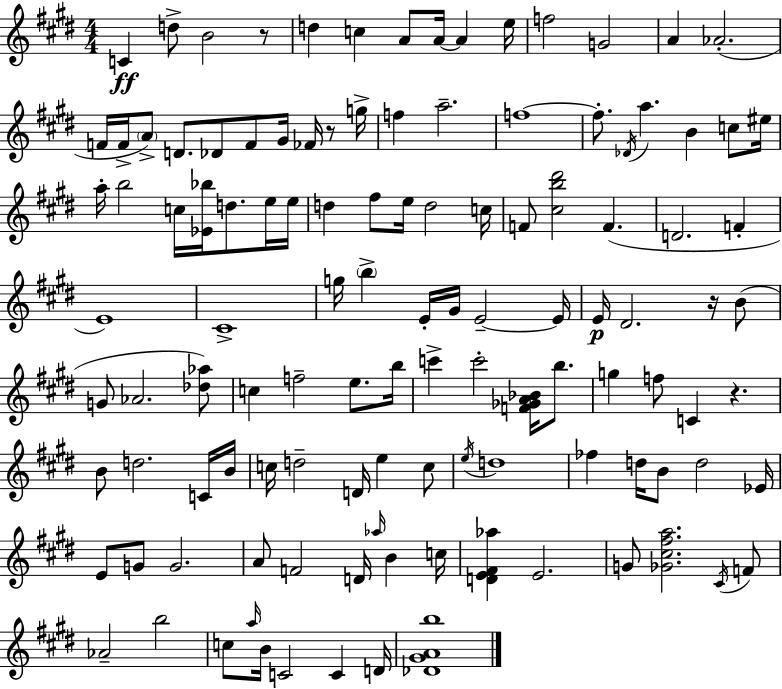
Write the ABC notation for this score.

X:1
T:
M:4/4
L:1/8
K:E
!ff!=C2 !accent!=d B4 z | =d2 =c2 A A/2- A2 e/2 | =f4 =G4 | A2 (._A6 |
=F/2 !accent!=F/2 !accent!A) =D3/2 _D =F G/2 _F/2 z !accent!=g/2 | =f2 !tenuto!a6 | =f8- | .=f3/2 {/_D/2} a3 B2 =c ^e/2 |
.a/2 b4 =c/2 [_E_b]/2 =d3/2 =e/2 =e/2 | =d2 f e/2 =d4 =c/2 | =F [cbd']4 (=F3 | =D6 .=F2 |
E8) | !accent!C8 | =g/2 !accent!b2 .E/2 ^G/2 !tenuto!E4- E/2 | !p!E/2 D6 z/2 (B |
=G _A6 [_d_a]) | =c2 !tenuto!=f4 e3/2 b/2 | !accent!=c'2 .=c'4 [=F_GA_B]/2 =b3/2 | =g2 =f =C2 z3 |
B =d6 =C/2 B/2 | =c/2 !tenuto!=d4 =D/2 e2 =c | {/e/2} =d8 | _f2 =d/2 B =d4 _E/2 |
E =G =G6 | A =F4 =D/2 {_a/2} B2 =c/2 | [=DEF_a]2 E6 | =G [_Gcfa]6 {/C/2} =F |
!tenuto!_A4 b4 | =c {a/2} B/2 =C4 =C2 =D/2 | [_DGAb]8 |]